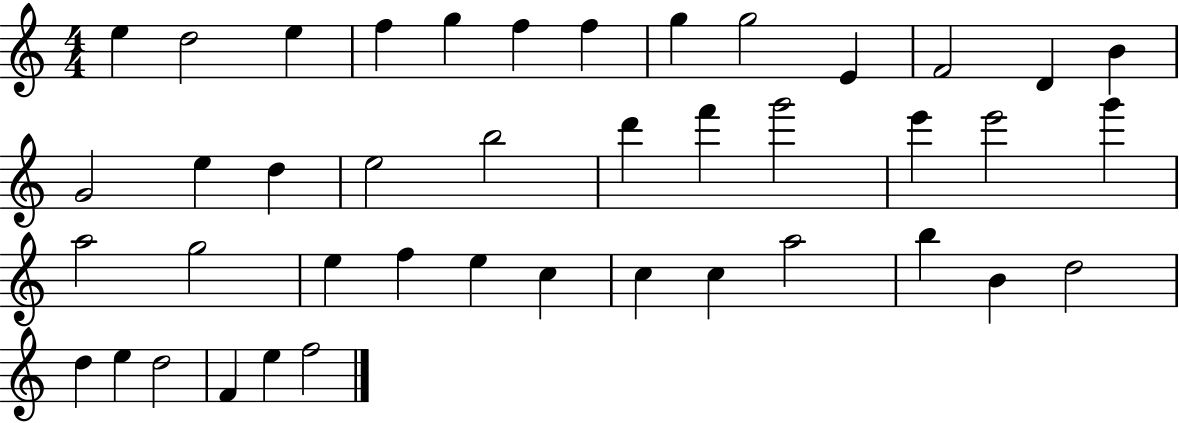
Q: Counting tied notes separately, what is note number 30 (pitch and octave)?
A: C5